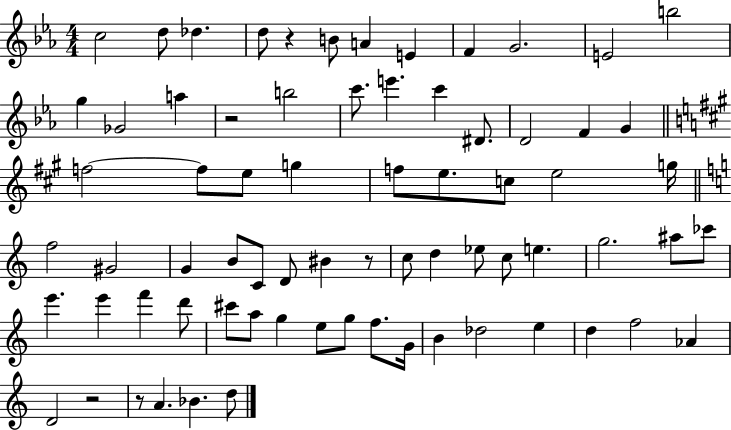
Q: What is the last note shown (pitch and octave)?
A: D5